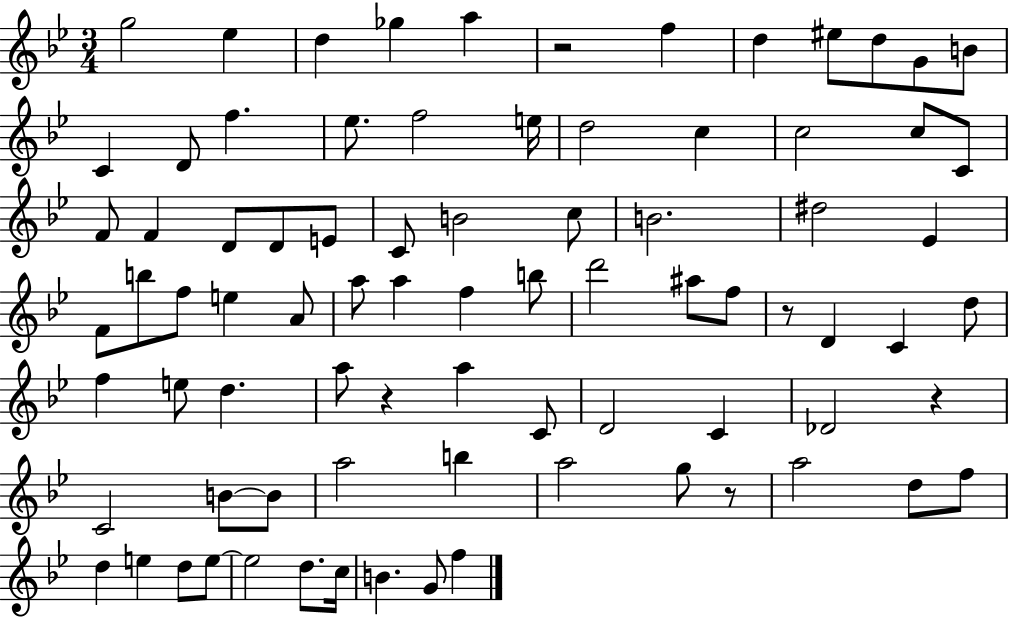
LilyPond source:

{
  \clef treble
  \numericTimeSignature
  \time 3/4
  \key bes \major
  g''2 ees''4 | d''4 ges''4 a''4 | r2 f''4 | d''4 eis''8 d''8 g'8 b'8 | \break c'4 d'8 f''4. | ees''8. f''2 e''16 | d''2 c''4 | c''2 c''8 c'8 | \break f'8 f'4 d'8 d'8 e'8 | c'8 b'2 c''8 | b'2. | dis''2 ees'4 | \break f'8 b''8 f''8 e''4 a'8 | a''8 a''4 f''4 b''8 | d'''2 ais''8 f''8 | r8 d'4 c'4 d''8 | \break f''4 e''8 d''4. | a''8 r4 a''4 c'8 | d'2 c'4 | des'2 r4 | \break c'2 b'8~ b'8 | a''2 b''4 | a''2 g''8 r8 | a''2 d''8 f''8 | \break d''4 e''4 d''8 e''8~ | e''2 d''8. c''16 | b'4. g'8 f''4 | \bar "|."
}